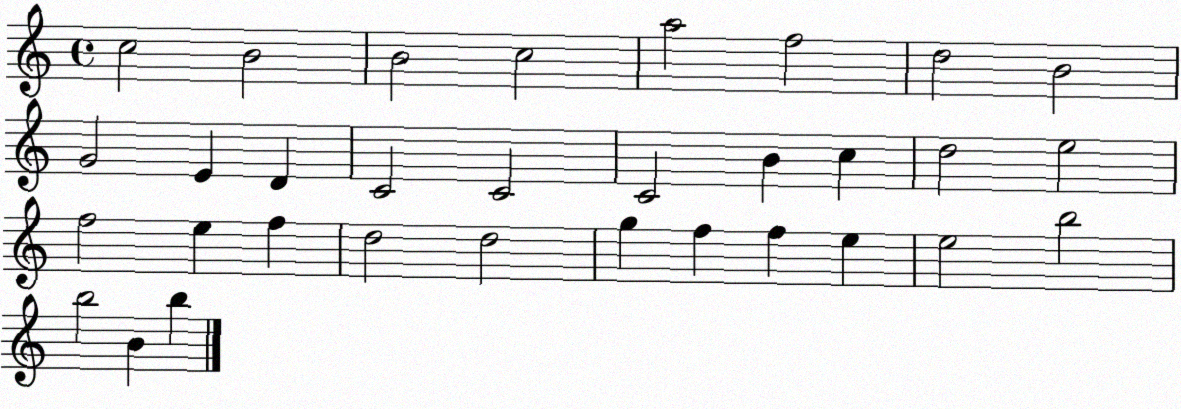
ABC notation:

X:1
T:
M:C
L:1/8
K:C
c4 B4 | B4 c4 | a4 f4 | d4 B4 |
G4 E2 D2 | C4 C4 | C4 B2 c2 | d4 e4 |
f4 e2 f2 | d4 d4 | g2 f2 f2 e2 | e4 b4 |
b4 B2 b2 |]